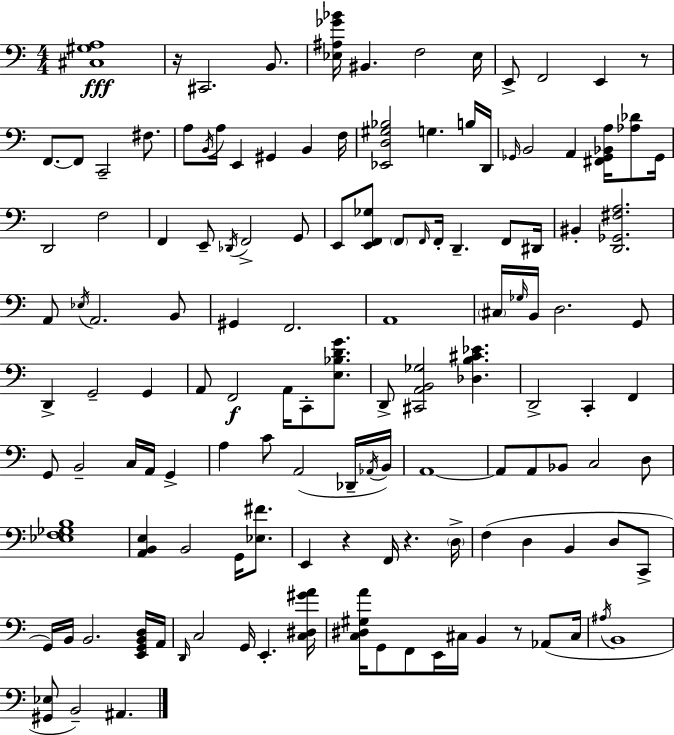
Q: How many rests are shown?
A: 5